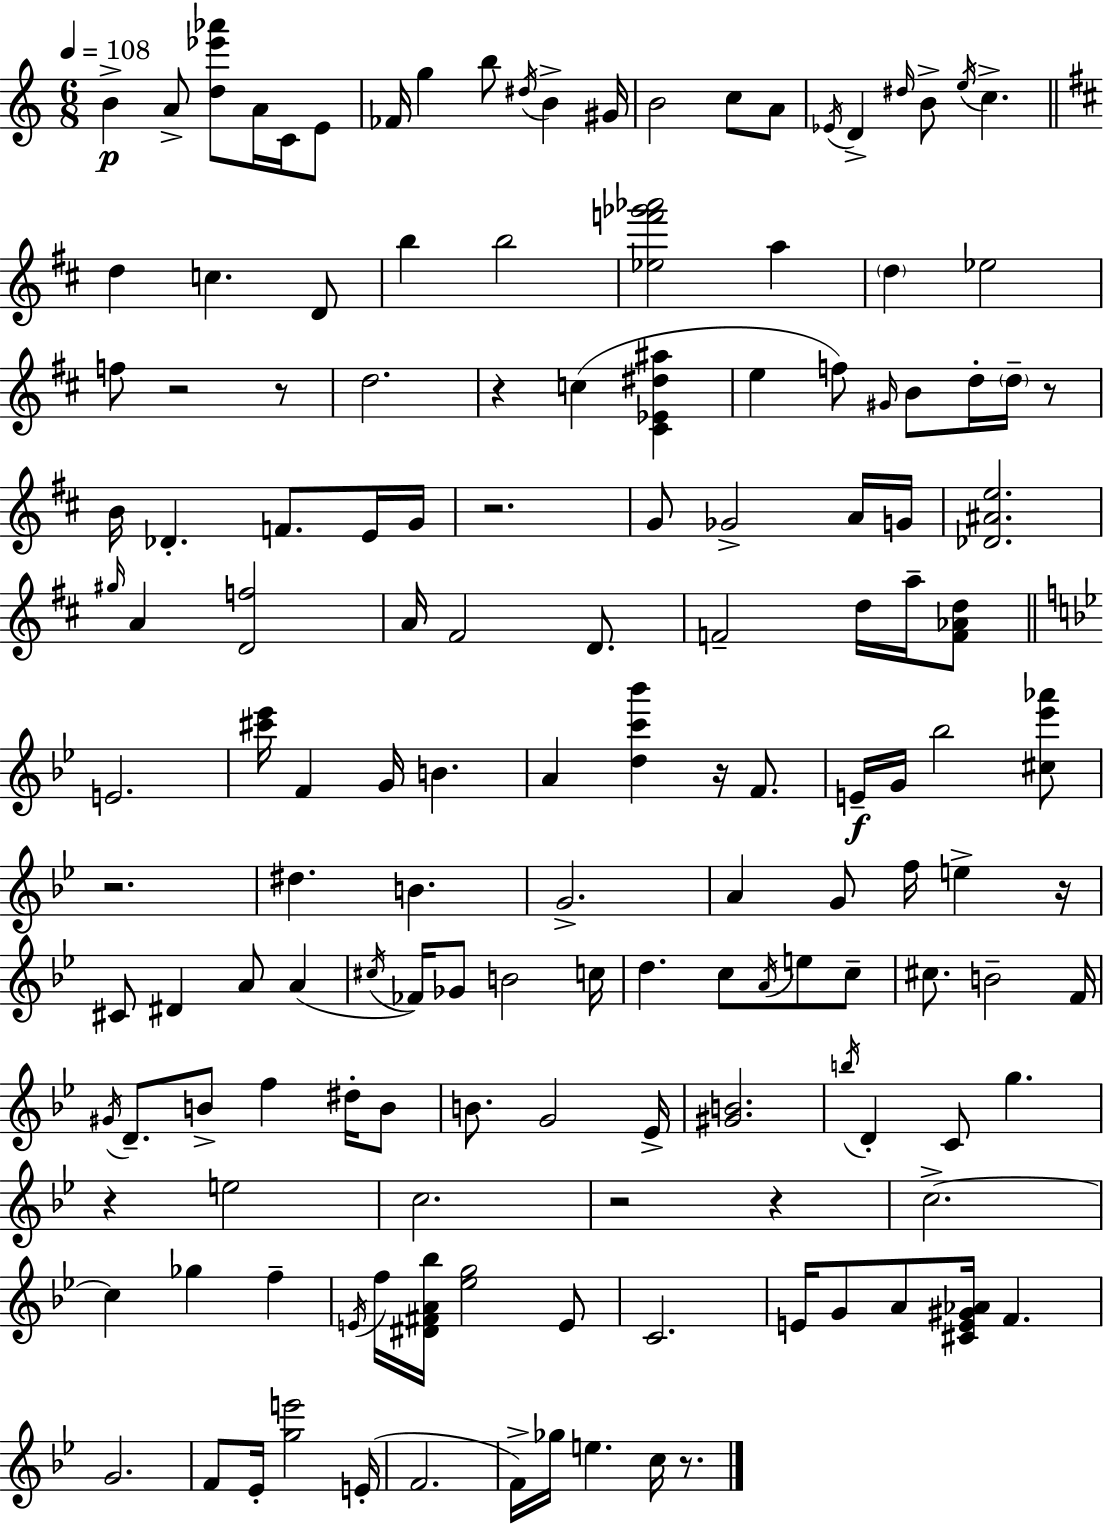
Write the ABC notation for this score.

X:1
T:
M:6/8
L:1/8
Q:1/4=108
K:Am
!p!!accent!B2 !accent!A [d_e'_a'] =A/2 C/2 =E | _F/2 g2 b {/^d/2} !accent!B2 ^G/2 | B4 c A | {/_E/2} !accent!D2 {^d/2} !accent!B {/=e/2} !accent!c3 ||
K:Bm
d2 =c3 D | b2 b4 | [_e=f'_g'_a']4 =a2 | d2 _e4 |
=f z4 z | d6 | z2 (=c2 [^C_E^d^a]2 | e2 =f) {^G/2} B .d/2 !tenuto!d/2 z |
B/2 ._D3 =F3/2 E/2 G/2 | z6 | G !accent!_G4 A/2 =G/2 | [_D^Ae]6 |
{^g/2} A2 [D=f]4 | A/2 F4 D3/2 | !tenuto!=F4 d/2 !tenuto!a/2 [=F_Ad] ||
K:Bb
=E6 | [^c'e']/2 F2 G/2 =B3 | A2 [dc'b']2 z/2 F3/2 | !f!!tenuto!=E/2 G/2 b4 [^c_e'_a'] |
z6 | ^d3 =B3 | !accent!G6 | A2 G f/2 !accent!=e2 z/2 |
^C ^D2 A (A2 | {/^c/2} _F/2) _G =B4 =c/2 | d3 c {/A/2} =e !tenuto!c | ^c3/2 !tenuto!=B4 F/2 |
{/^G/2} !tenuto!D3/2 !accent!=B f2 .^d/2 =B | =B3/2 G4 !accent!E/2 | [^G=B]6 | {/=b/2} .D2 C g3 |
z2 =e4 | c6 | z4 z2 | !accent!c6- |
c2 _g2 !tenuto!f2 | {/=E/2} f/2 [^D^FAb]/2 [_eg]4 =E | C6 | =E/2 G A [^C=E^G_A]/2 F3 |
G6 | F .E/2 [g=e']4 (.=E/2 | F6 | !accent!F/2) _g/2 =e3 c/2 z3/2 |]